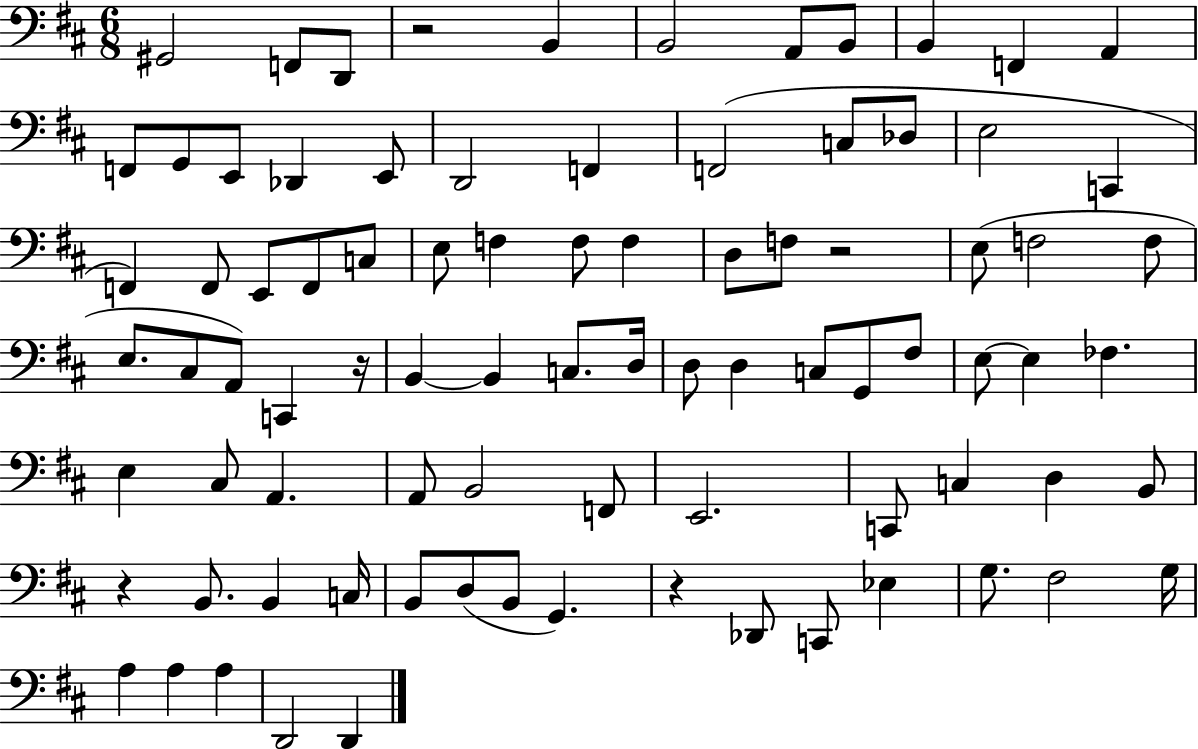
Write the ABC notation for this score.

X:1
T:
M:6/8
L:1/8
K:D clef=bass
^G,,4 =F,, D,, | z4 B,,2 | B,,4 A,, B,, | B,,2 =F,,2 A,,2 |
=F,, G,, E,, _D,,2 E,, | D,,4 =F,,2 | (=F,,4 =C, _D, | E,4 =C,,2 |
=F,,2) =F,, E,, =F,, =C, | E, =F,2 =F, =F,2 | D, =F, z4 | (E, =F,4 =F, |
E,3/2 C, A,,) =C,,2 z/2 | B,,2- B,,2 =C,3/2 D,/2 | D, D,2 =C, G,, F, | E,- E,2 _F,3 |
E,2 C, A,,3 | A,, B,,4 =F,, | E,,6 | =C,, =C,2 D,2 B,, |
z2 B,,3/2 B,,2 =C,/2 | B,, (D, B,, G,,3) | z2 _D,, =C,, _E,2 | G,3/2 F,4 G,/2 |
A,2 A,2 A,2 | D,,4 D,,2 |]